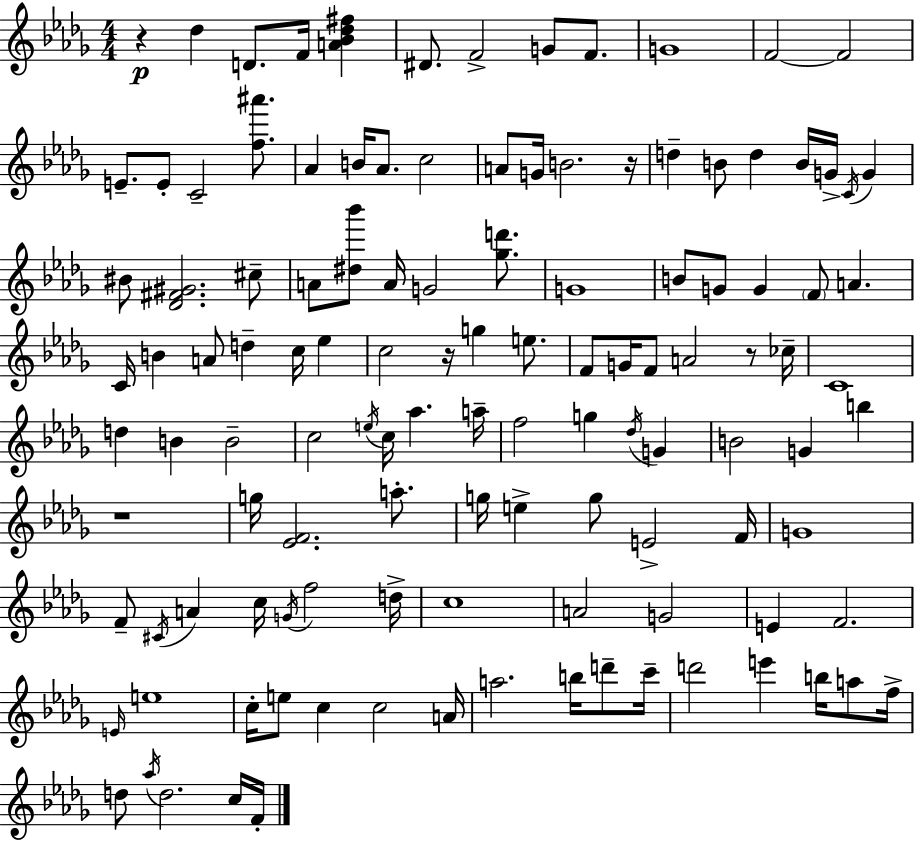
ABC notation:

X:1
T:
M:4/4
L:1/8
K:Bbm
!p!z2 d2 =D3/2 F/2 [=AB_d^f]2 | ^D3/2 !accent!F4 =G F3/2 | =G8 | F4- F4 |
!tenuto!=E3/2 .=E !tenuto!C4 [f^a']3/2 | A2 =B/2 A3/2 c4 | =A =G/2 =B6 z/2 | !tenuto!=d2 =B =d2 =B/2 !accent!=G/2 {/C/2} =G2 |
^B [D^F^G]6 !tenuto!^c | =A [^db'] =A/2 =G4 [_g=d']3/2 | =G8 | =B =G =G2 F =A3 |
C/2 =B2 =A !tenuto!=d2 c/2 e2 | c4 z/2 =g2 =e3/2 | F =G/2 F =A4 z !tenuto!_c/2 | C8 |
=d2 =B2 !tenuto!=B4 | c4 {/=e/2} c/2 a3 !tenuto!=a/2 | f4 =g2 {/d/2} =G2 | =B4 =G2 =b2 |
z8 | =g/2 [EF]6 .=a3/2 | =g/2 !accent!=e2 =g !accent!=E4 F/2 | =G8 |
!tenuto!F {/^C/2} =A2 =c/2 {/=G/2} f4 !accent!=d/2 | c8 | =A4 =G4 | =E2 F6 |
{=E/2} =e8 | .c/2 =e c2 c4 =A/2 | =a6 =b/2 !tenuto!=d' !tenuto!c'/2 | =d'4 =e'2 =b/2 =a !accent!f/2 |
=d {/a/2} =d6 c/2 .F/2 |]